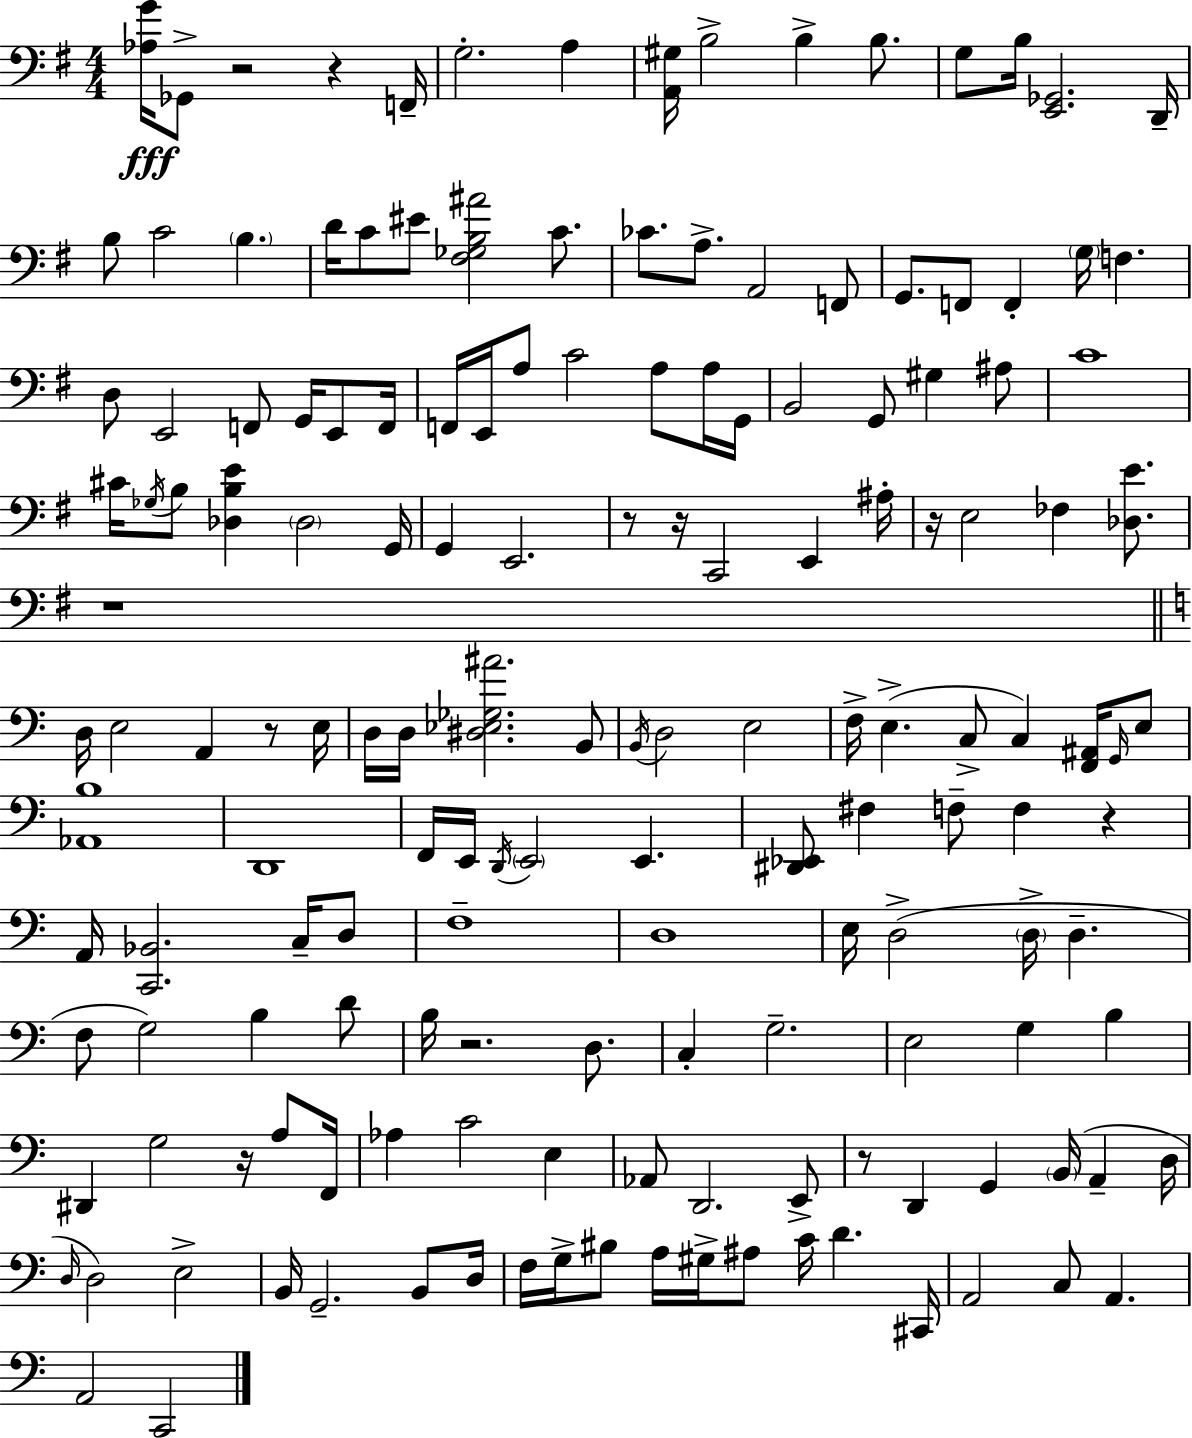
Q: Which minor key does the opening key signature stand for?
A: E minor